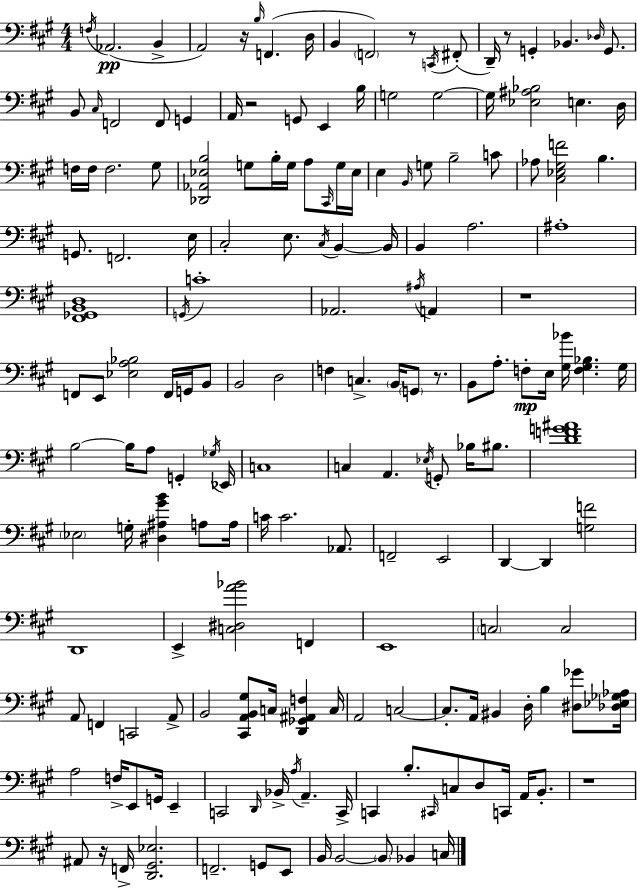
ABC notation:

X:1
T:
M:4/4
L:1/8
K:A clef=bass
{/=F,/2} (!pp!_A,,6 !accent!B,,2 | A,,4) z/2 {B,/2} (=F,,3 D,/2 | B,,2 =F,,4) z {/=C,,/2} (.^F,, | !tenuto!D,,/2) z .=G,,2 _B,,3 {_D,/2} =G,,3/2 |
B,, {C,/2} =F,,4 =F,, =G,,2 | A,,/2 z4 =G,, E,,2 B,/2 | =G,4 =G,4- | =G,/2 [_E,^A,_B,]4 =E,3 D,/2 |
=F,/2 =F,/2 =F,6 G, | [_D,,_A,,_E,B,]4 =G, .B,/2 =G,/2 =A, {C,,/2} =G,/2 _E,/2 | E,2 {B,,/2} =G, !tenuto!B,4 =C | _A, [C,_E,G,=F]4 B,3 |
=G,,3/2 =F,,6 E,/2 | .C,4 E,3/2 {/C,/2} B,,2- B,,/2 | B,,2 A,6 | .^A,8 |
[F,,_G,,B,,D,]8 | {/=G,,/2} .=C8 | _A,,6 {/^A,/2} =A,,2 | z8 |
=F,, E,, [_E,A,_B,]4 =F,,/2 =G,,/2 =B,, | B,,4 D,4 | =F,2 !accent!=C,3 B,,/2 =G,, z3/2 | B,, .A,3/2 !mp!.=F, E,/2 [G,_B]/2 [=F,G,_B,]3 G,/2 |
B,4- B,/2 A, .=G,,2 {/_G,/2} _E,,/2 | =C,8 | =C,2 A,,3 {/_E,/2} .=G,, _B,/2 ^B,3/2 | [D=F=G^A]8 |
_E,4 .=G,/2 [^D,^A,^GB]2 =A, =A,/2 | =C/2 =C6 _A,,3/2 | !tenuto!=F,,4 E,,4 | D,,2- D,,2 [=G,=F]4 |
D,,8 | !accent!E,,2 [=C,^D,A_B]4 =F,,2 | E,,8 | =C,4 =C,4 |
A,, =F,,2 =C,,4 !accent!A,, | B,,4 [C,,A,,B,,G,] =C,/2 [D,,_G,,^A,,=F,]2 =C,/2 | A,,4 =C,4- | .=C,3/2 A,,/2 ^B,,2 .D,/2 =B,2 [^D,_G] [_D,_E,_G,_A,]/2 |
A,4 !accent!=F,/2 E,, =G,,/2 !tenuto!E,,2 | =C,,4 {D,,/2} !accent!_B,,/2 {/A,/2} !tenuto!A,,3 !accent!=C,,/2 | =C,,2 .B,3/2 {^C,,/2} =C, D, =C,,/2 A,,/2 .B,,3/2 | z8 |
^A,, z/2 !accent!=F,,/2 [D,,G,,_E,]6 | !tenuto!=F,,6 =G,, E,, | B,,/2 B,,4- B,, _B,,2 =C,/2 |]